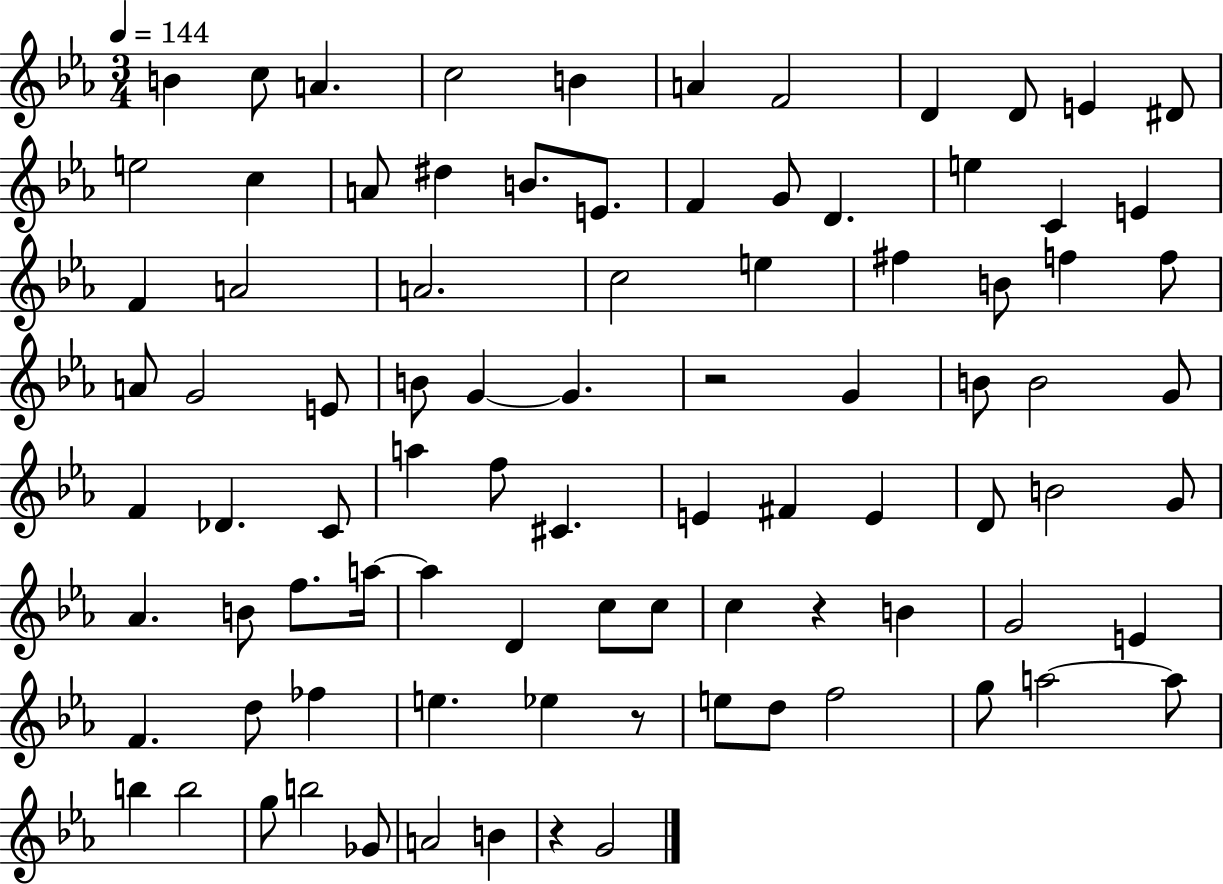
{
  \clef treble
  \numericTimeSignature
  \time 3/4
  \key ees \major
  \tempo 4 = 144
  b'4 c''8 a'4. | c''2 b'4 | a'4 f'2 | d'4 d'8 e'4 dis'8 | \break e''2 c''4 | a'8 dis''4 b'8. e'8. | f'4 g'8 d'4. | e''4 c'4 e'4 | \break f'4 a'2 | a'2. | c''2 e''4 | fis''4 b'8 f''4 f''8 | \break a'8 g'2 e'8 | b'8 g'4~ g'4. | r2 g'4 | b'8 b'2 g'8 | \break f'4 des'4. c'8 | a''4 f''8 cis'4. | e'4 fis'4 e'4 | d'8 b'2 g'8 | \break aes'4. b'8 f''8. a''16~ | a''4 d'4 c''8 c''8 | c''4 r4 b'4 | g'2 e'4 | \break f'4. d''8 fes''4 | e''4. ees''4 r8 | e''8 d''8 f''2 | g''8 a''2~ a''8 | \break b''4 b''2 | g''8 b''2 ges'8 | a'2 b'4 | r4 g'2 | \break \bar "|."
}